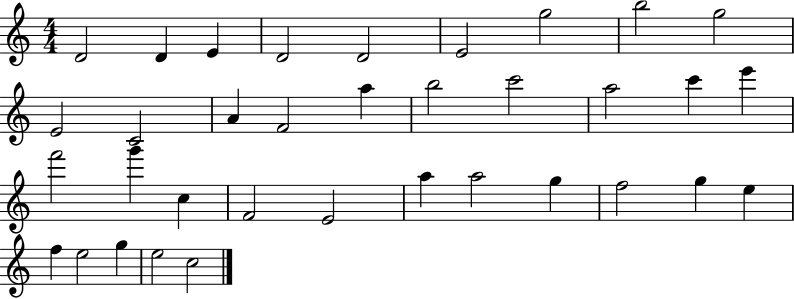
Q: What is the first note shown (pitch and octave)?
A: D4